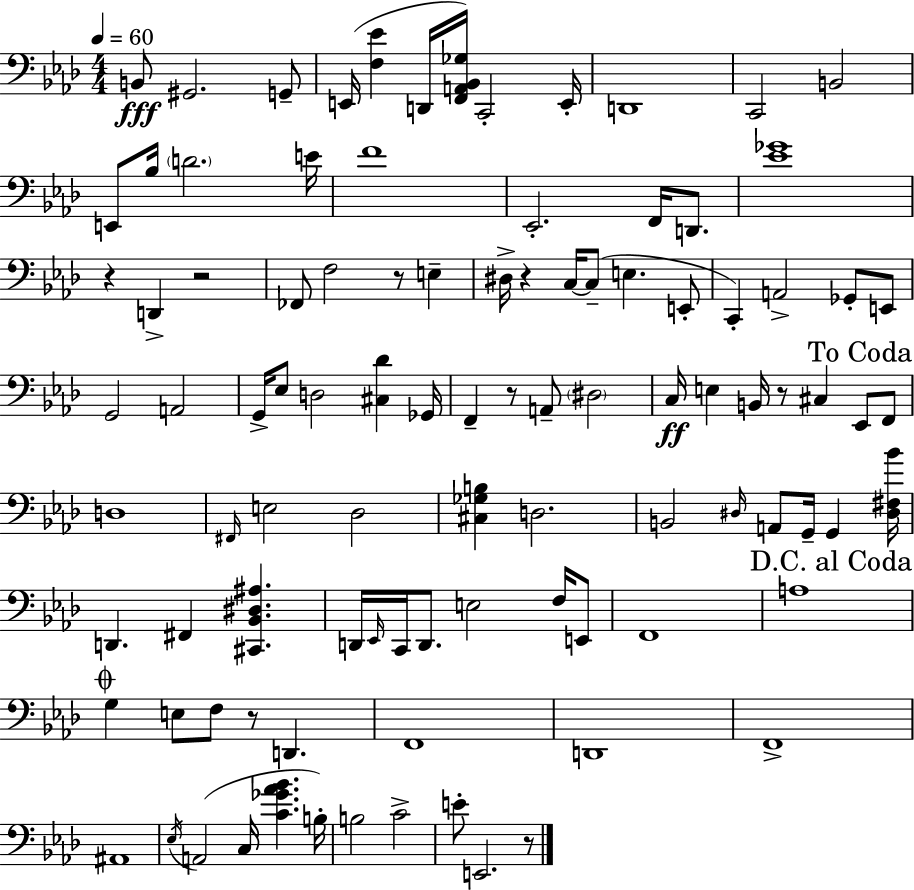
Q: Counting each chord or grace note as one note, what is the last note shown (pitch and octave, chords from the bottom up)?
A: E2